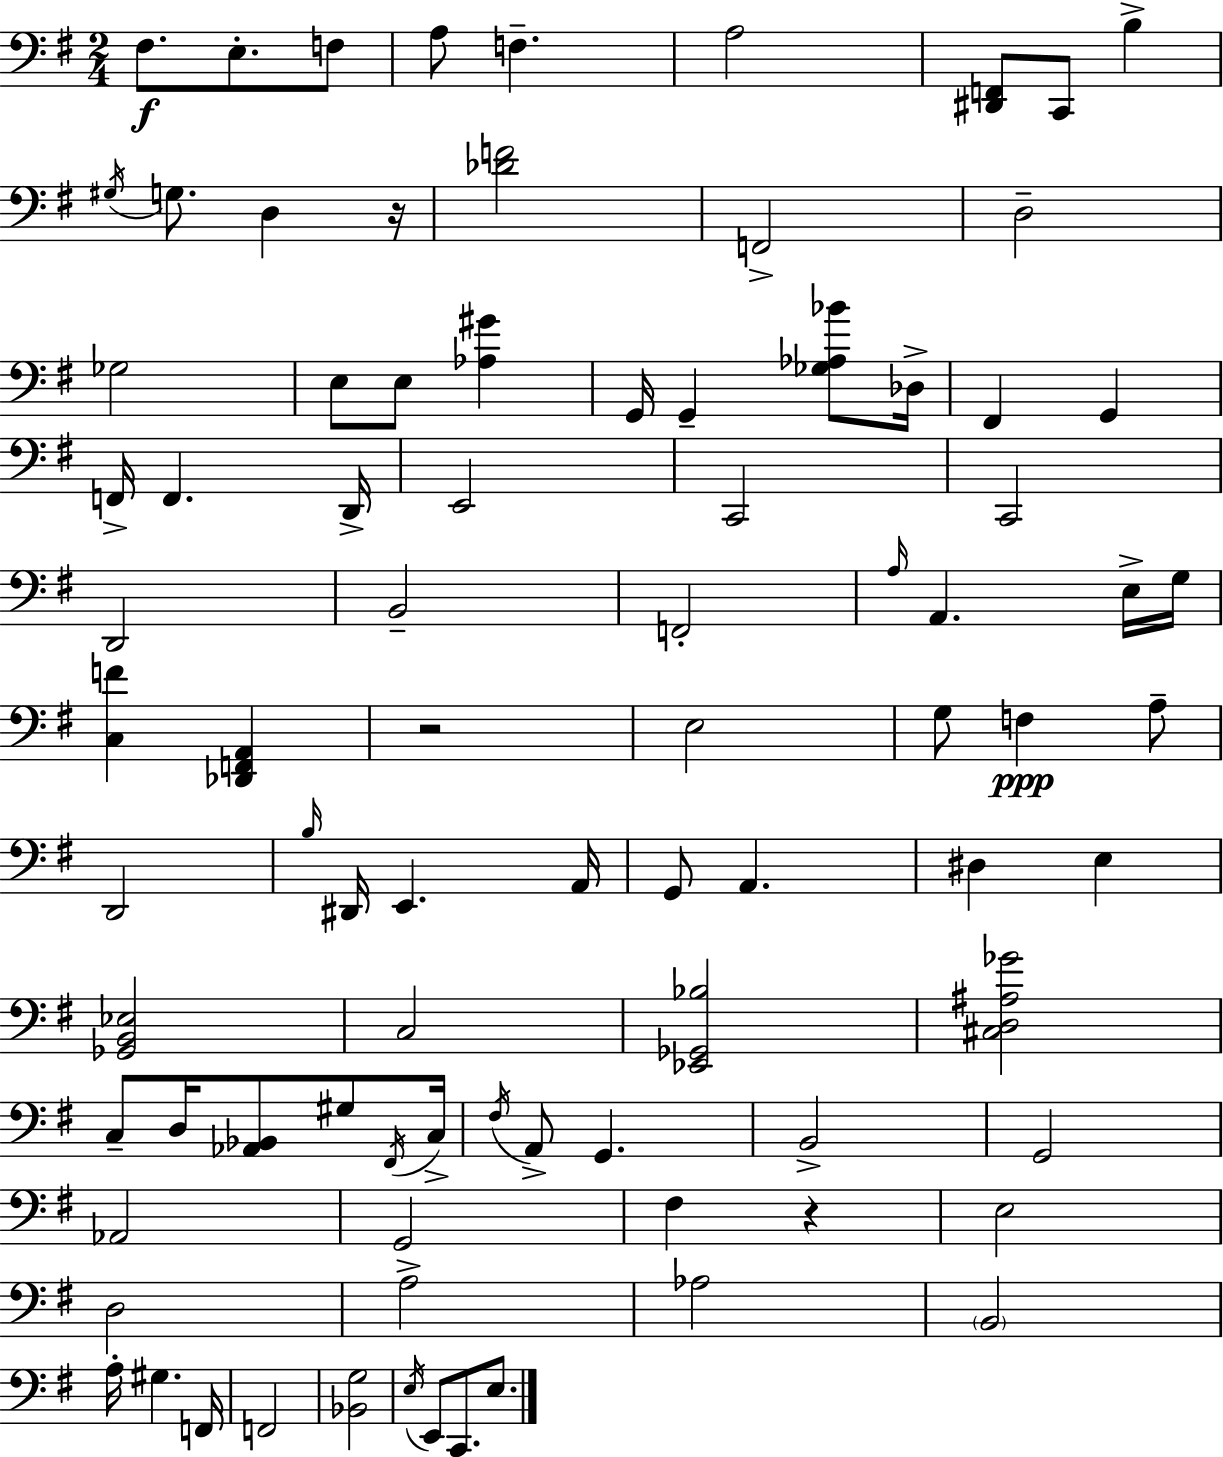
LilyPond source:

{
  \clef bass
  \numericTimeSignature
  \time 2/4
  \key e \minor
  fis8.\f e8.-. f8 | a8 f4.-- | a2 | <dis, f,>8 c,8 b4-> | \break \acciaccatura { gis16 } g8. d4 r16 | <des' f'>2 | f,2-> | d2-- | \break ges2 | e8 e8 <aes gis'>4 | g,16 g,4-- <ges aes bes'>8 des16-> | fis,4 g,4 | \break f,16-> f,4. d,16-> | e,2 | c,2 | c,2 | \break d,2 | b,2-- | f,2-. | \grace { a16 } a,4. e16-> g16 | \break <c f'>4 <des, f, a,>4 | r2 | e2 | g8 f4\ppp a8-- | \break d,2 | \grace { b16 } dis,16 e,4. a,16 | g,8 a,4. | dis4 e4 | \break <ges, b, ees>2 | c2 | <ees, ges, bes>2 | <cis d ais ges'>2 | \break c8-- d16 <aes, bes,>8 gis8 \acciaccatura { fis,16 } c16-> | \acciaccatura { fis16 } a,8-> g,4. | b,2-> | g,2 | \break aes,2 | g,2 | fis4 r4 | e2 | \break d2 | a2-> | aes2 | \parenthesize b,2 | \break a16-. gis4. f,16 | f,2 | <bes, g>2 | \acciaccatura { e16 } e,8 c,8. e8. | \break \bar "|."
}